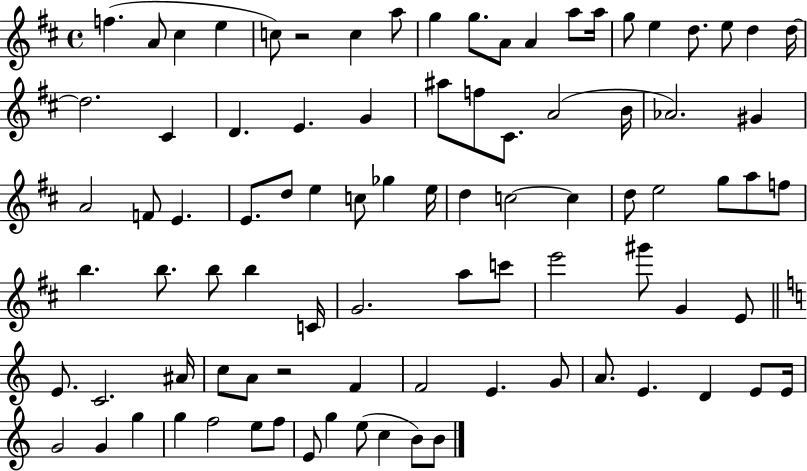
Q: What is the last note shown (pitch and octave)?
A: B4